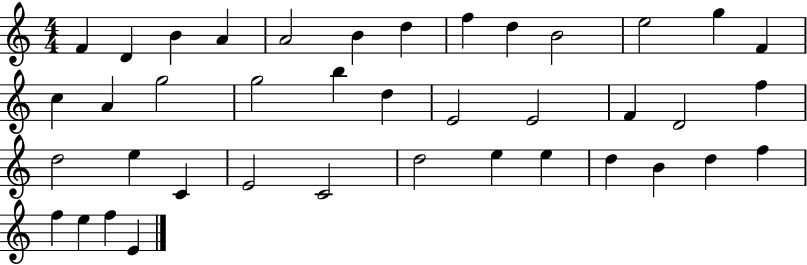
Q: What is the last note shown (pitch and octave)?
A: E4